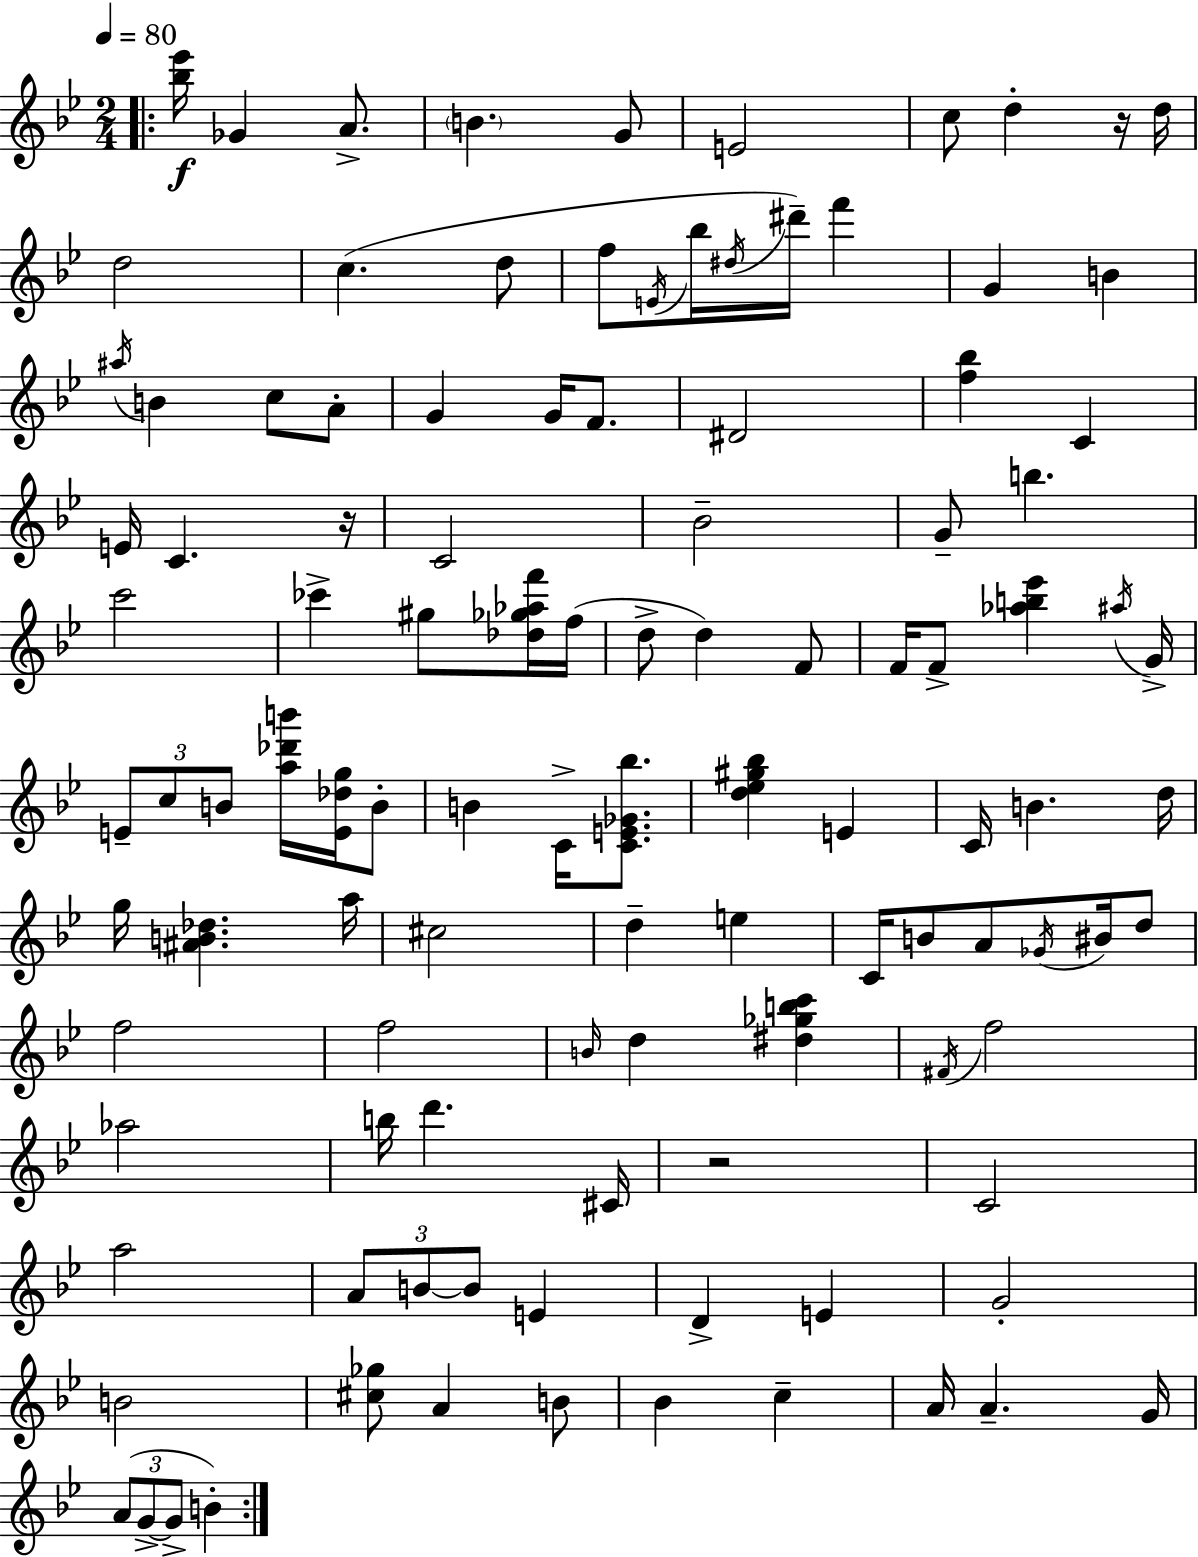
[Bb5,Eb6]/s Gb4/q A4/e. B4/q. G4/e E4/h C5/e D5/q R/s D5/s D5/h C5/q. D5/e F5/e {E4/s} Bb5/s {D#5/s} D#6/s F6/q G4/q B4/q {A#5/s} B4/q C5/e A4/e G4/q G4/s F4/e. D#4/h [F5,Bb5]/q C4/q E4/s C4/q. R/s C4/h Bb4/h G4/e B5/q. C6/h Cb6/q G#5/e [Db5,Gb5,Ab5,F6]/s F5/s D5/e D5/q F4/e F4/s F4/e [Ab5,B5,Eb6]/q {A#5/s} G4/s 3(E4/e C5/e B4/e) [A5,Db6,B6]/s [E4,Db5,G5]/s B4/e B4/q C4/s [C4,E4,Gb4,Bb5]/e. [D5,Eb5,G#5,Bb5]/q E4/q C4/s B4/q. D5/s G5/s [A#4,B4,Db5]/q. A5/s C#5/h D5/q E5/q C4/s B4/e A4/e {Gb4/s} B#4/s D5/e F5/h F5/h {B4/s} D5/q [D#5,Gb5,B5,C6]/q {F#4/s} F5/h Ab5/h B5/s D6/q. C#4/s R/h C4/h A5/h 3(A4/e B4/e B4/e) E4/q D4/q E4/q G4/h B4/h [C#5,Gb5]/e A4/q B4/e Bb4/q C5/q A4/s A4/q. G4/s 3(A4/e G4/e G4/e) B4/q